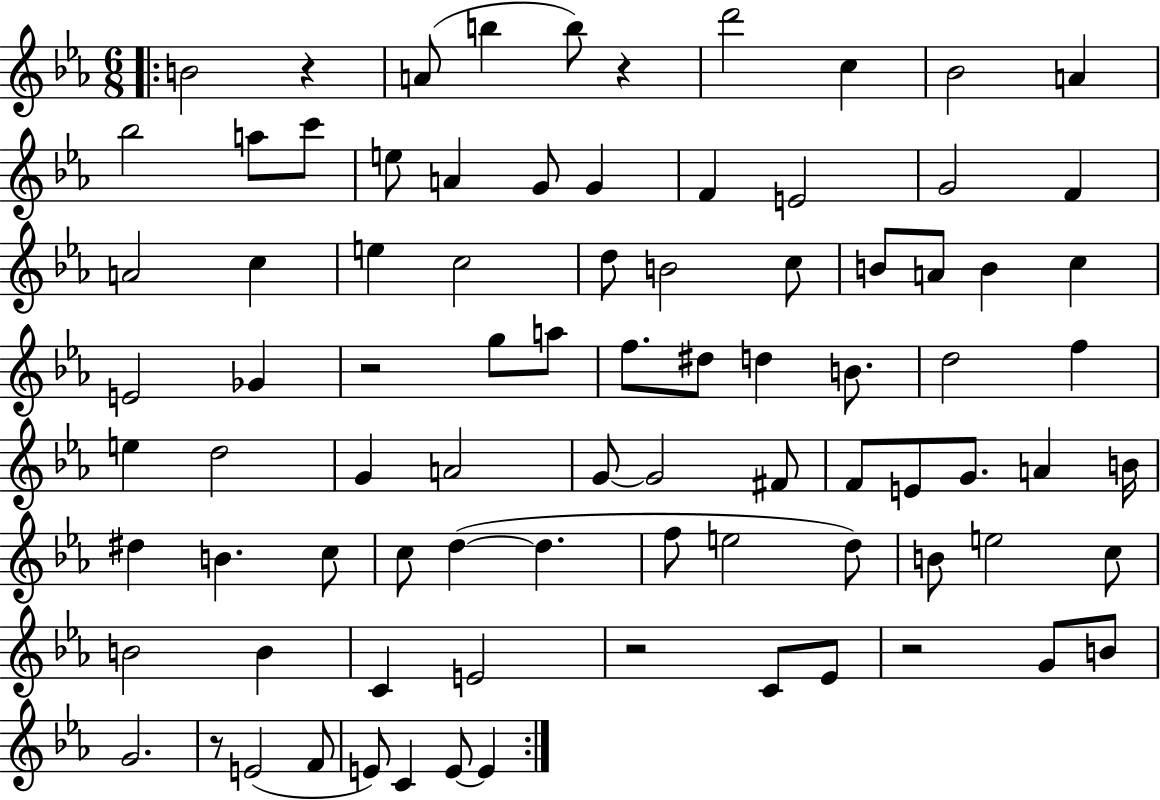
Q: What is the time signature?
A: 6/8